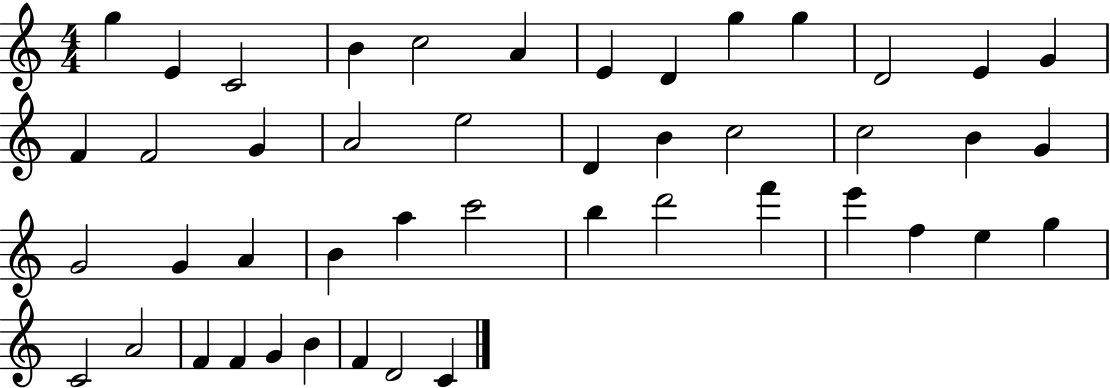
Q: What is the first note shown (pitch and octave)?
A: G5